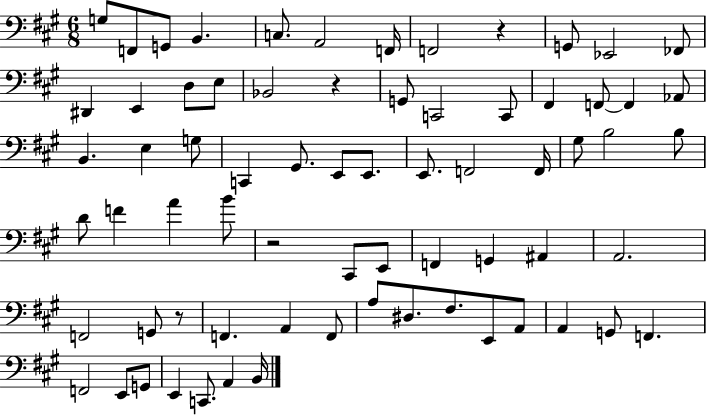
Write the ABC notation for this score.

X:1
T:
M:6/8
L:1/8
K:A clef=bass
=G, =F,, =G,, B,,3 | =C,3/2 A,,4 =F,,/2 | =F,,4 z2 | =G,, _E,,4 _F,, |
^D,,2 E,,2 =D, E, | _B,,4 z2 | =G,, =C,,4 =C,, | F,,2 =F,,- =F,,2 _A,, |
B,,3 E,2 =G, | =C,,2 G,,3/2 E,, E,,3/2 | E,,3/2 =F,,4 =F,,/2 | G, B,4 B, |
D =F2 A2 B | z4 C,, E,, | =F,,2 =G,,2 ^A,,2 | A,,6 |
=F,,4 =G,, z | =F,,3 A,,2 =F,, | A, ^D,3/2 F,3/2 E,, A,, | A,,2 =G,, =F,,3 |
=F,,4 E,, =G,, | E,,2 =C,,3/2 A,,2 B,,/2 |]